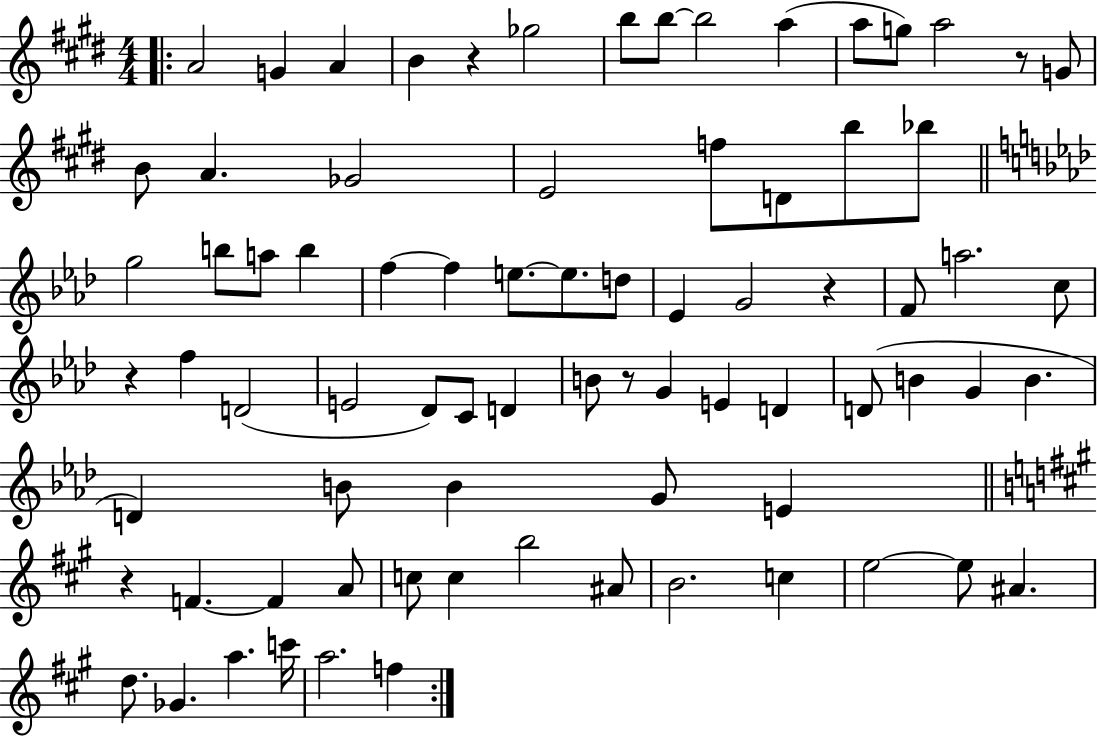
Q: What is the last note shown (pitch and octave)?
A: F5